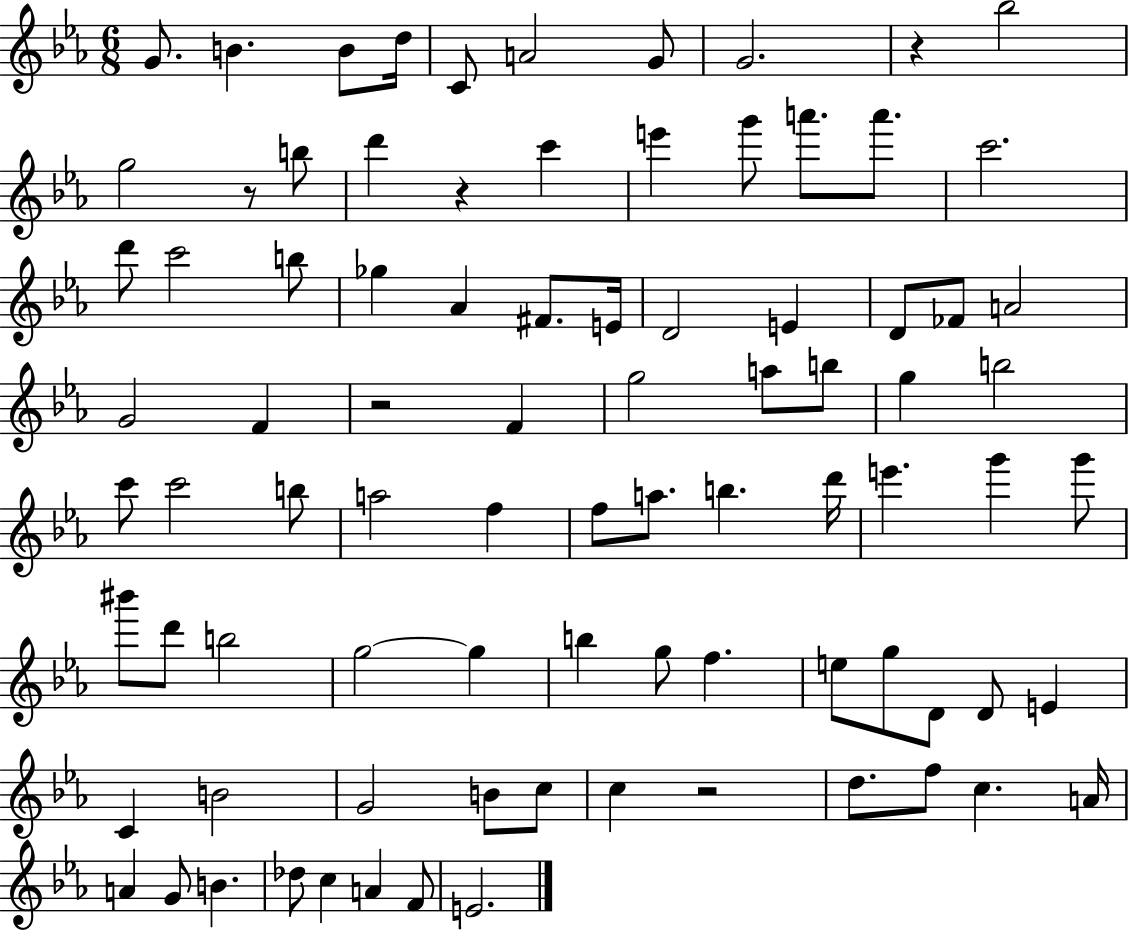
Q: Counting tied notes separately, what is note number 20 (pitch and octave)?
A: C6